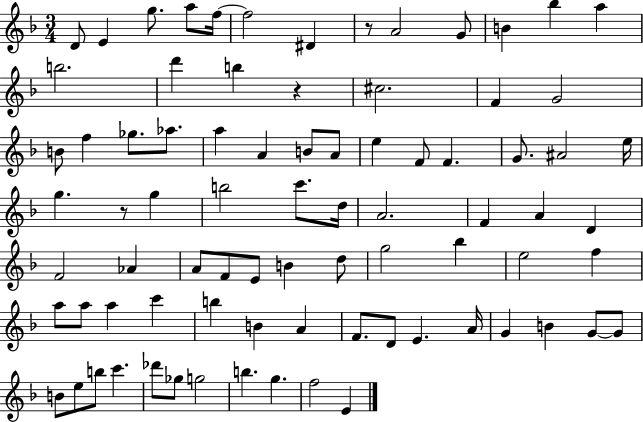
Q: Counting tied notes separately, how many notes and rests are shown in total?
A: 81